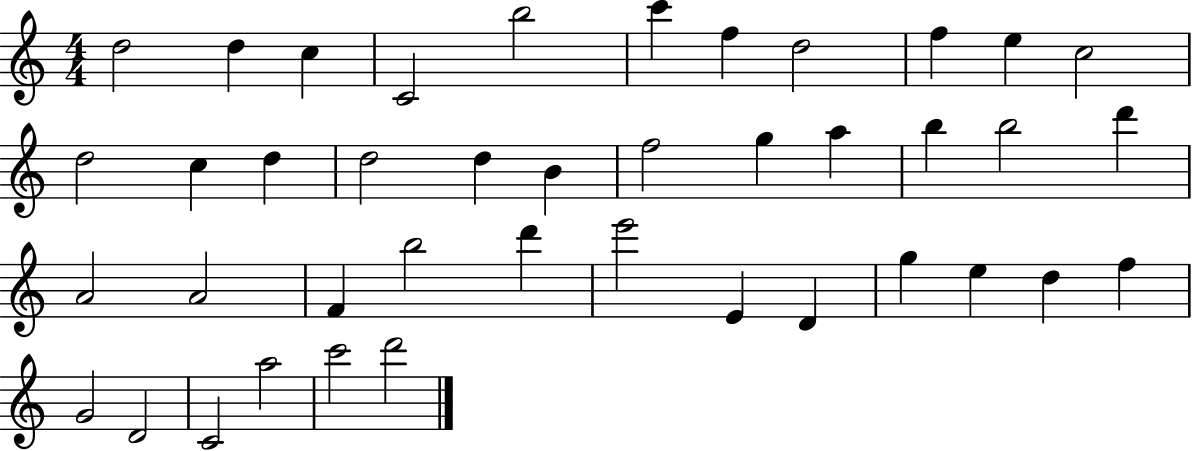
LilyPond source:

{
  \clef treble
  \numericTimeSignature
  \time 4/4
  \key c \major
  d''2 d''4 c''4 | c'2 b''2 | c'''4 f''4 d''2 | f''4 e''4 c''2 | \break d''2 c''4 d''4 | d''2 d''4 b'4 | f''2 g''4 a''4 | b''4 b''2 d'''4 | \break a'2 a'2 | f'4 b''2 d'''4 | e'''2 e'4 d'4 | g''4 e''4 d''4 f''4 | \break g'2 d'2 | c'2 a''2 | c'''2 d'''2 | \bar "|."
}